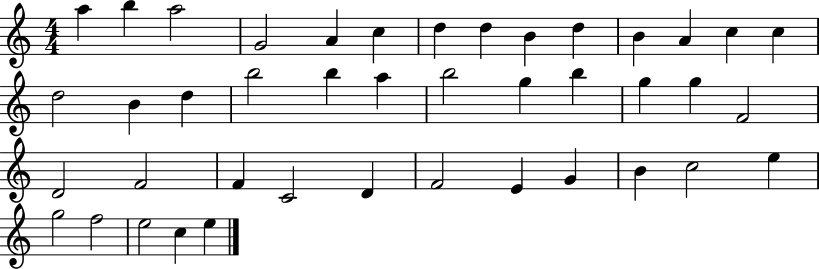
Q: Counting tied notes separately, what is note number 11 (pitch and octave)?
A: B4